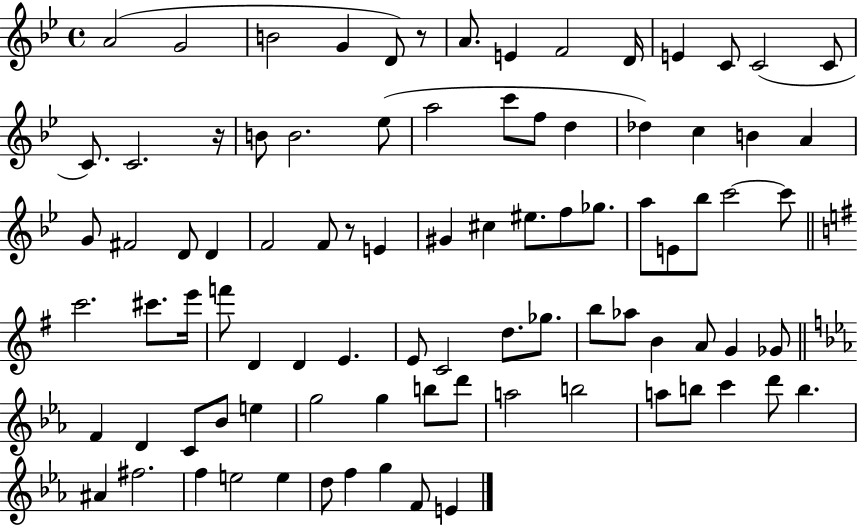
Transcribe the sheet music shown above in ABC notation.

X:1
T:
M:C
L:1/8
K:Bb
(A4 G4 | =B4 G2 D) z | A3/2 =E2 F4 D/2 | =E2 C (C4 C |
C3/2) C6 z/2 | =B =B6 (e | a4 c' f d2 | _d2) c2 =B2 A2 |
G ^F4 D D2 | F4 F z =E2 | ^G2 ^c2 ^e3/2 f _g3/2 | a =E b c'4- c' ||
K:G
c'6 ^c'3/2 e'/2 | =f' D2 D2 E3 | E C4 d3/2 _g3/2 | b _a B2 =A G2 _G ||
K:Eb
F2 D2 C B =e2 | g4 g2 =b d' | =a4 =b4 | =a =b c'2 d' =b3 |
^A2 ^f6 | f2 =e4 =e2 | d f2 g2 F =E2 |]